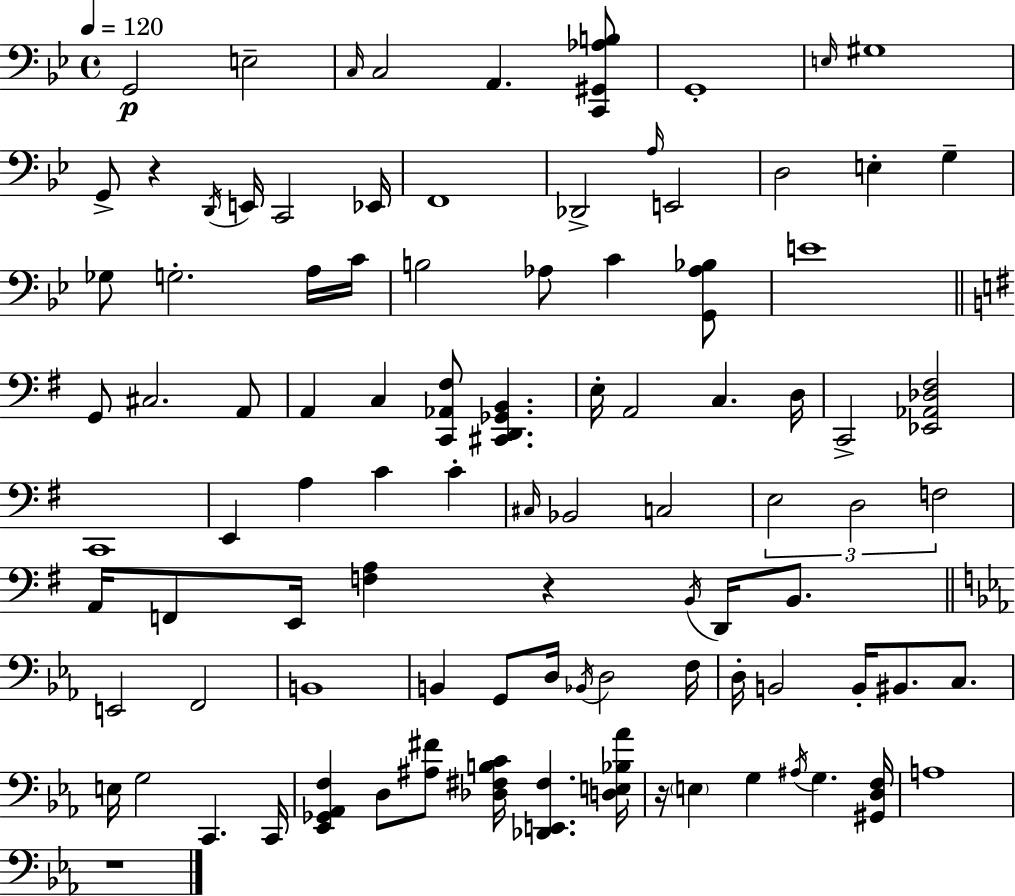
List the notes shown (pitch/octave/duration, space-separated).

G2/h E3/h {C3/s} C3/h A2/q. [C2,G#2,Ab3,B3]/e G2/w {E3/s} G#3/w G2/e R/q {D2/s} E2/s C2/h Eb2/s F2/w Db2/h {A3/s} E2/h D3/h E3/q G3/q Gb3/e G3/h. A3/s C4/s B3/h Ab3/e C4/q [G2,Ab3,Bb3]/e E4/w G2/e C#3/h. A2/e A2/q C3/q [C2,Ab2,F#3]/e [C#2,D2,Gb2,B2]/q. E3/s A2/h C3/q. D3/s C2/h [Eb2,Ab2,Db3,F#3]/h C2/w E2/q A3/q C4/q C4/q {C#3/s} Bb2/h C3/h 3(E3/h D3/h F3/h) A2/s F2/e E2/s [F3,A3]/q R/q {B2/s} D2/s B2/e. E2/h F2/h B2/w B2/q G2/e D3/s {Bb2/s} D3/h F3/s D3/s B2/h B2/s B#2/e. C3/e. E3/s G3/h C2/q. C2/s [Eb2,Gb2,Ab2,F3]/q D3/e [A#3,F#4]/e [Db3,F#3,B3,C4]/s [Db2,E2,F#3]/q. [D3,E3,Bb3,Ab4]/s R/s E3/q G3/q {A#3/s} G3/q. [G#2,D3,F3]/s A3/w R/w